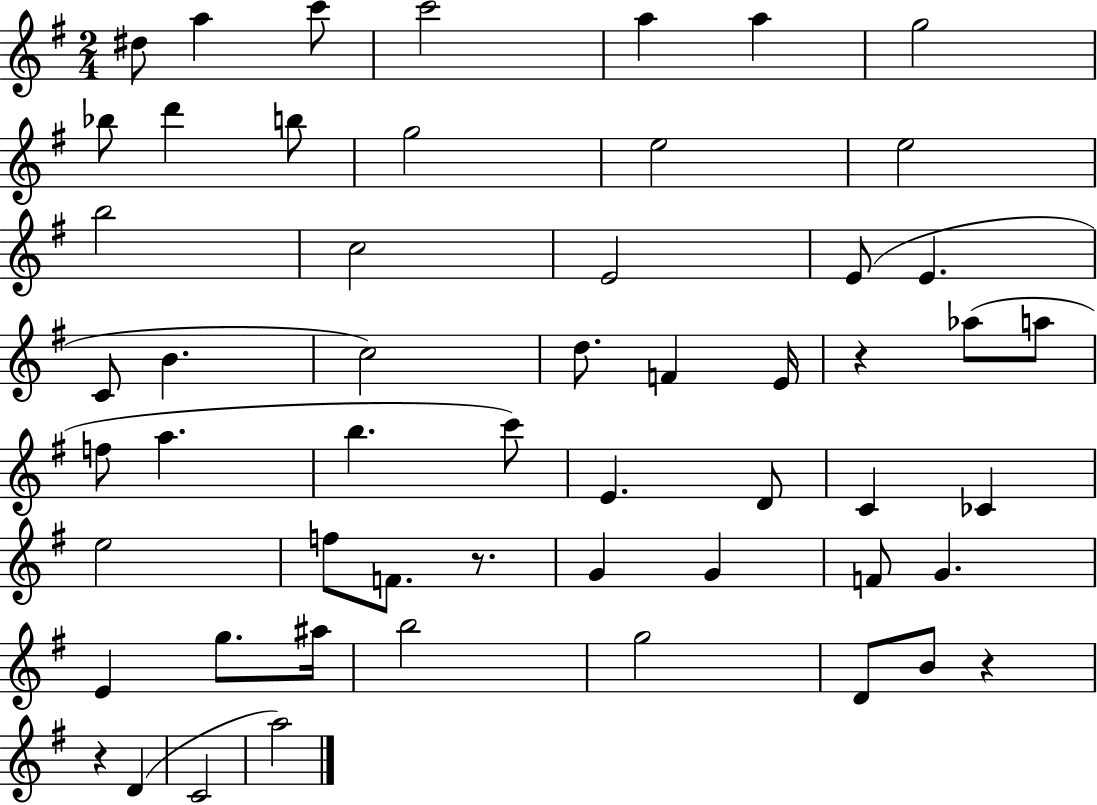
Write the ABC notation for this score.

X:1
T:
M:2/4
L:1/8
K:G
^d a2 c' | c'4 | a2 a2 | g4 |
_b d'2 =b | g4 | e4 | e4 |
b4 | c4 | E4 | (E E3 |
C B3 | c4) | d3/2 =F2 E/2 | z2 (_a =a |
=f a3 | b3 c') | E3 D | C2 _C2 |
e4 | =f =F3/2 z3/2 | G2 G2 | =F G3 |
E2 g3/2 ^a/2 | b4 | g4 | D B z2 |
z2 (D2 | C4 | a4) |]